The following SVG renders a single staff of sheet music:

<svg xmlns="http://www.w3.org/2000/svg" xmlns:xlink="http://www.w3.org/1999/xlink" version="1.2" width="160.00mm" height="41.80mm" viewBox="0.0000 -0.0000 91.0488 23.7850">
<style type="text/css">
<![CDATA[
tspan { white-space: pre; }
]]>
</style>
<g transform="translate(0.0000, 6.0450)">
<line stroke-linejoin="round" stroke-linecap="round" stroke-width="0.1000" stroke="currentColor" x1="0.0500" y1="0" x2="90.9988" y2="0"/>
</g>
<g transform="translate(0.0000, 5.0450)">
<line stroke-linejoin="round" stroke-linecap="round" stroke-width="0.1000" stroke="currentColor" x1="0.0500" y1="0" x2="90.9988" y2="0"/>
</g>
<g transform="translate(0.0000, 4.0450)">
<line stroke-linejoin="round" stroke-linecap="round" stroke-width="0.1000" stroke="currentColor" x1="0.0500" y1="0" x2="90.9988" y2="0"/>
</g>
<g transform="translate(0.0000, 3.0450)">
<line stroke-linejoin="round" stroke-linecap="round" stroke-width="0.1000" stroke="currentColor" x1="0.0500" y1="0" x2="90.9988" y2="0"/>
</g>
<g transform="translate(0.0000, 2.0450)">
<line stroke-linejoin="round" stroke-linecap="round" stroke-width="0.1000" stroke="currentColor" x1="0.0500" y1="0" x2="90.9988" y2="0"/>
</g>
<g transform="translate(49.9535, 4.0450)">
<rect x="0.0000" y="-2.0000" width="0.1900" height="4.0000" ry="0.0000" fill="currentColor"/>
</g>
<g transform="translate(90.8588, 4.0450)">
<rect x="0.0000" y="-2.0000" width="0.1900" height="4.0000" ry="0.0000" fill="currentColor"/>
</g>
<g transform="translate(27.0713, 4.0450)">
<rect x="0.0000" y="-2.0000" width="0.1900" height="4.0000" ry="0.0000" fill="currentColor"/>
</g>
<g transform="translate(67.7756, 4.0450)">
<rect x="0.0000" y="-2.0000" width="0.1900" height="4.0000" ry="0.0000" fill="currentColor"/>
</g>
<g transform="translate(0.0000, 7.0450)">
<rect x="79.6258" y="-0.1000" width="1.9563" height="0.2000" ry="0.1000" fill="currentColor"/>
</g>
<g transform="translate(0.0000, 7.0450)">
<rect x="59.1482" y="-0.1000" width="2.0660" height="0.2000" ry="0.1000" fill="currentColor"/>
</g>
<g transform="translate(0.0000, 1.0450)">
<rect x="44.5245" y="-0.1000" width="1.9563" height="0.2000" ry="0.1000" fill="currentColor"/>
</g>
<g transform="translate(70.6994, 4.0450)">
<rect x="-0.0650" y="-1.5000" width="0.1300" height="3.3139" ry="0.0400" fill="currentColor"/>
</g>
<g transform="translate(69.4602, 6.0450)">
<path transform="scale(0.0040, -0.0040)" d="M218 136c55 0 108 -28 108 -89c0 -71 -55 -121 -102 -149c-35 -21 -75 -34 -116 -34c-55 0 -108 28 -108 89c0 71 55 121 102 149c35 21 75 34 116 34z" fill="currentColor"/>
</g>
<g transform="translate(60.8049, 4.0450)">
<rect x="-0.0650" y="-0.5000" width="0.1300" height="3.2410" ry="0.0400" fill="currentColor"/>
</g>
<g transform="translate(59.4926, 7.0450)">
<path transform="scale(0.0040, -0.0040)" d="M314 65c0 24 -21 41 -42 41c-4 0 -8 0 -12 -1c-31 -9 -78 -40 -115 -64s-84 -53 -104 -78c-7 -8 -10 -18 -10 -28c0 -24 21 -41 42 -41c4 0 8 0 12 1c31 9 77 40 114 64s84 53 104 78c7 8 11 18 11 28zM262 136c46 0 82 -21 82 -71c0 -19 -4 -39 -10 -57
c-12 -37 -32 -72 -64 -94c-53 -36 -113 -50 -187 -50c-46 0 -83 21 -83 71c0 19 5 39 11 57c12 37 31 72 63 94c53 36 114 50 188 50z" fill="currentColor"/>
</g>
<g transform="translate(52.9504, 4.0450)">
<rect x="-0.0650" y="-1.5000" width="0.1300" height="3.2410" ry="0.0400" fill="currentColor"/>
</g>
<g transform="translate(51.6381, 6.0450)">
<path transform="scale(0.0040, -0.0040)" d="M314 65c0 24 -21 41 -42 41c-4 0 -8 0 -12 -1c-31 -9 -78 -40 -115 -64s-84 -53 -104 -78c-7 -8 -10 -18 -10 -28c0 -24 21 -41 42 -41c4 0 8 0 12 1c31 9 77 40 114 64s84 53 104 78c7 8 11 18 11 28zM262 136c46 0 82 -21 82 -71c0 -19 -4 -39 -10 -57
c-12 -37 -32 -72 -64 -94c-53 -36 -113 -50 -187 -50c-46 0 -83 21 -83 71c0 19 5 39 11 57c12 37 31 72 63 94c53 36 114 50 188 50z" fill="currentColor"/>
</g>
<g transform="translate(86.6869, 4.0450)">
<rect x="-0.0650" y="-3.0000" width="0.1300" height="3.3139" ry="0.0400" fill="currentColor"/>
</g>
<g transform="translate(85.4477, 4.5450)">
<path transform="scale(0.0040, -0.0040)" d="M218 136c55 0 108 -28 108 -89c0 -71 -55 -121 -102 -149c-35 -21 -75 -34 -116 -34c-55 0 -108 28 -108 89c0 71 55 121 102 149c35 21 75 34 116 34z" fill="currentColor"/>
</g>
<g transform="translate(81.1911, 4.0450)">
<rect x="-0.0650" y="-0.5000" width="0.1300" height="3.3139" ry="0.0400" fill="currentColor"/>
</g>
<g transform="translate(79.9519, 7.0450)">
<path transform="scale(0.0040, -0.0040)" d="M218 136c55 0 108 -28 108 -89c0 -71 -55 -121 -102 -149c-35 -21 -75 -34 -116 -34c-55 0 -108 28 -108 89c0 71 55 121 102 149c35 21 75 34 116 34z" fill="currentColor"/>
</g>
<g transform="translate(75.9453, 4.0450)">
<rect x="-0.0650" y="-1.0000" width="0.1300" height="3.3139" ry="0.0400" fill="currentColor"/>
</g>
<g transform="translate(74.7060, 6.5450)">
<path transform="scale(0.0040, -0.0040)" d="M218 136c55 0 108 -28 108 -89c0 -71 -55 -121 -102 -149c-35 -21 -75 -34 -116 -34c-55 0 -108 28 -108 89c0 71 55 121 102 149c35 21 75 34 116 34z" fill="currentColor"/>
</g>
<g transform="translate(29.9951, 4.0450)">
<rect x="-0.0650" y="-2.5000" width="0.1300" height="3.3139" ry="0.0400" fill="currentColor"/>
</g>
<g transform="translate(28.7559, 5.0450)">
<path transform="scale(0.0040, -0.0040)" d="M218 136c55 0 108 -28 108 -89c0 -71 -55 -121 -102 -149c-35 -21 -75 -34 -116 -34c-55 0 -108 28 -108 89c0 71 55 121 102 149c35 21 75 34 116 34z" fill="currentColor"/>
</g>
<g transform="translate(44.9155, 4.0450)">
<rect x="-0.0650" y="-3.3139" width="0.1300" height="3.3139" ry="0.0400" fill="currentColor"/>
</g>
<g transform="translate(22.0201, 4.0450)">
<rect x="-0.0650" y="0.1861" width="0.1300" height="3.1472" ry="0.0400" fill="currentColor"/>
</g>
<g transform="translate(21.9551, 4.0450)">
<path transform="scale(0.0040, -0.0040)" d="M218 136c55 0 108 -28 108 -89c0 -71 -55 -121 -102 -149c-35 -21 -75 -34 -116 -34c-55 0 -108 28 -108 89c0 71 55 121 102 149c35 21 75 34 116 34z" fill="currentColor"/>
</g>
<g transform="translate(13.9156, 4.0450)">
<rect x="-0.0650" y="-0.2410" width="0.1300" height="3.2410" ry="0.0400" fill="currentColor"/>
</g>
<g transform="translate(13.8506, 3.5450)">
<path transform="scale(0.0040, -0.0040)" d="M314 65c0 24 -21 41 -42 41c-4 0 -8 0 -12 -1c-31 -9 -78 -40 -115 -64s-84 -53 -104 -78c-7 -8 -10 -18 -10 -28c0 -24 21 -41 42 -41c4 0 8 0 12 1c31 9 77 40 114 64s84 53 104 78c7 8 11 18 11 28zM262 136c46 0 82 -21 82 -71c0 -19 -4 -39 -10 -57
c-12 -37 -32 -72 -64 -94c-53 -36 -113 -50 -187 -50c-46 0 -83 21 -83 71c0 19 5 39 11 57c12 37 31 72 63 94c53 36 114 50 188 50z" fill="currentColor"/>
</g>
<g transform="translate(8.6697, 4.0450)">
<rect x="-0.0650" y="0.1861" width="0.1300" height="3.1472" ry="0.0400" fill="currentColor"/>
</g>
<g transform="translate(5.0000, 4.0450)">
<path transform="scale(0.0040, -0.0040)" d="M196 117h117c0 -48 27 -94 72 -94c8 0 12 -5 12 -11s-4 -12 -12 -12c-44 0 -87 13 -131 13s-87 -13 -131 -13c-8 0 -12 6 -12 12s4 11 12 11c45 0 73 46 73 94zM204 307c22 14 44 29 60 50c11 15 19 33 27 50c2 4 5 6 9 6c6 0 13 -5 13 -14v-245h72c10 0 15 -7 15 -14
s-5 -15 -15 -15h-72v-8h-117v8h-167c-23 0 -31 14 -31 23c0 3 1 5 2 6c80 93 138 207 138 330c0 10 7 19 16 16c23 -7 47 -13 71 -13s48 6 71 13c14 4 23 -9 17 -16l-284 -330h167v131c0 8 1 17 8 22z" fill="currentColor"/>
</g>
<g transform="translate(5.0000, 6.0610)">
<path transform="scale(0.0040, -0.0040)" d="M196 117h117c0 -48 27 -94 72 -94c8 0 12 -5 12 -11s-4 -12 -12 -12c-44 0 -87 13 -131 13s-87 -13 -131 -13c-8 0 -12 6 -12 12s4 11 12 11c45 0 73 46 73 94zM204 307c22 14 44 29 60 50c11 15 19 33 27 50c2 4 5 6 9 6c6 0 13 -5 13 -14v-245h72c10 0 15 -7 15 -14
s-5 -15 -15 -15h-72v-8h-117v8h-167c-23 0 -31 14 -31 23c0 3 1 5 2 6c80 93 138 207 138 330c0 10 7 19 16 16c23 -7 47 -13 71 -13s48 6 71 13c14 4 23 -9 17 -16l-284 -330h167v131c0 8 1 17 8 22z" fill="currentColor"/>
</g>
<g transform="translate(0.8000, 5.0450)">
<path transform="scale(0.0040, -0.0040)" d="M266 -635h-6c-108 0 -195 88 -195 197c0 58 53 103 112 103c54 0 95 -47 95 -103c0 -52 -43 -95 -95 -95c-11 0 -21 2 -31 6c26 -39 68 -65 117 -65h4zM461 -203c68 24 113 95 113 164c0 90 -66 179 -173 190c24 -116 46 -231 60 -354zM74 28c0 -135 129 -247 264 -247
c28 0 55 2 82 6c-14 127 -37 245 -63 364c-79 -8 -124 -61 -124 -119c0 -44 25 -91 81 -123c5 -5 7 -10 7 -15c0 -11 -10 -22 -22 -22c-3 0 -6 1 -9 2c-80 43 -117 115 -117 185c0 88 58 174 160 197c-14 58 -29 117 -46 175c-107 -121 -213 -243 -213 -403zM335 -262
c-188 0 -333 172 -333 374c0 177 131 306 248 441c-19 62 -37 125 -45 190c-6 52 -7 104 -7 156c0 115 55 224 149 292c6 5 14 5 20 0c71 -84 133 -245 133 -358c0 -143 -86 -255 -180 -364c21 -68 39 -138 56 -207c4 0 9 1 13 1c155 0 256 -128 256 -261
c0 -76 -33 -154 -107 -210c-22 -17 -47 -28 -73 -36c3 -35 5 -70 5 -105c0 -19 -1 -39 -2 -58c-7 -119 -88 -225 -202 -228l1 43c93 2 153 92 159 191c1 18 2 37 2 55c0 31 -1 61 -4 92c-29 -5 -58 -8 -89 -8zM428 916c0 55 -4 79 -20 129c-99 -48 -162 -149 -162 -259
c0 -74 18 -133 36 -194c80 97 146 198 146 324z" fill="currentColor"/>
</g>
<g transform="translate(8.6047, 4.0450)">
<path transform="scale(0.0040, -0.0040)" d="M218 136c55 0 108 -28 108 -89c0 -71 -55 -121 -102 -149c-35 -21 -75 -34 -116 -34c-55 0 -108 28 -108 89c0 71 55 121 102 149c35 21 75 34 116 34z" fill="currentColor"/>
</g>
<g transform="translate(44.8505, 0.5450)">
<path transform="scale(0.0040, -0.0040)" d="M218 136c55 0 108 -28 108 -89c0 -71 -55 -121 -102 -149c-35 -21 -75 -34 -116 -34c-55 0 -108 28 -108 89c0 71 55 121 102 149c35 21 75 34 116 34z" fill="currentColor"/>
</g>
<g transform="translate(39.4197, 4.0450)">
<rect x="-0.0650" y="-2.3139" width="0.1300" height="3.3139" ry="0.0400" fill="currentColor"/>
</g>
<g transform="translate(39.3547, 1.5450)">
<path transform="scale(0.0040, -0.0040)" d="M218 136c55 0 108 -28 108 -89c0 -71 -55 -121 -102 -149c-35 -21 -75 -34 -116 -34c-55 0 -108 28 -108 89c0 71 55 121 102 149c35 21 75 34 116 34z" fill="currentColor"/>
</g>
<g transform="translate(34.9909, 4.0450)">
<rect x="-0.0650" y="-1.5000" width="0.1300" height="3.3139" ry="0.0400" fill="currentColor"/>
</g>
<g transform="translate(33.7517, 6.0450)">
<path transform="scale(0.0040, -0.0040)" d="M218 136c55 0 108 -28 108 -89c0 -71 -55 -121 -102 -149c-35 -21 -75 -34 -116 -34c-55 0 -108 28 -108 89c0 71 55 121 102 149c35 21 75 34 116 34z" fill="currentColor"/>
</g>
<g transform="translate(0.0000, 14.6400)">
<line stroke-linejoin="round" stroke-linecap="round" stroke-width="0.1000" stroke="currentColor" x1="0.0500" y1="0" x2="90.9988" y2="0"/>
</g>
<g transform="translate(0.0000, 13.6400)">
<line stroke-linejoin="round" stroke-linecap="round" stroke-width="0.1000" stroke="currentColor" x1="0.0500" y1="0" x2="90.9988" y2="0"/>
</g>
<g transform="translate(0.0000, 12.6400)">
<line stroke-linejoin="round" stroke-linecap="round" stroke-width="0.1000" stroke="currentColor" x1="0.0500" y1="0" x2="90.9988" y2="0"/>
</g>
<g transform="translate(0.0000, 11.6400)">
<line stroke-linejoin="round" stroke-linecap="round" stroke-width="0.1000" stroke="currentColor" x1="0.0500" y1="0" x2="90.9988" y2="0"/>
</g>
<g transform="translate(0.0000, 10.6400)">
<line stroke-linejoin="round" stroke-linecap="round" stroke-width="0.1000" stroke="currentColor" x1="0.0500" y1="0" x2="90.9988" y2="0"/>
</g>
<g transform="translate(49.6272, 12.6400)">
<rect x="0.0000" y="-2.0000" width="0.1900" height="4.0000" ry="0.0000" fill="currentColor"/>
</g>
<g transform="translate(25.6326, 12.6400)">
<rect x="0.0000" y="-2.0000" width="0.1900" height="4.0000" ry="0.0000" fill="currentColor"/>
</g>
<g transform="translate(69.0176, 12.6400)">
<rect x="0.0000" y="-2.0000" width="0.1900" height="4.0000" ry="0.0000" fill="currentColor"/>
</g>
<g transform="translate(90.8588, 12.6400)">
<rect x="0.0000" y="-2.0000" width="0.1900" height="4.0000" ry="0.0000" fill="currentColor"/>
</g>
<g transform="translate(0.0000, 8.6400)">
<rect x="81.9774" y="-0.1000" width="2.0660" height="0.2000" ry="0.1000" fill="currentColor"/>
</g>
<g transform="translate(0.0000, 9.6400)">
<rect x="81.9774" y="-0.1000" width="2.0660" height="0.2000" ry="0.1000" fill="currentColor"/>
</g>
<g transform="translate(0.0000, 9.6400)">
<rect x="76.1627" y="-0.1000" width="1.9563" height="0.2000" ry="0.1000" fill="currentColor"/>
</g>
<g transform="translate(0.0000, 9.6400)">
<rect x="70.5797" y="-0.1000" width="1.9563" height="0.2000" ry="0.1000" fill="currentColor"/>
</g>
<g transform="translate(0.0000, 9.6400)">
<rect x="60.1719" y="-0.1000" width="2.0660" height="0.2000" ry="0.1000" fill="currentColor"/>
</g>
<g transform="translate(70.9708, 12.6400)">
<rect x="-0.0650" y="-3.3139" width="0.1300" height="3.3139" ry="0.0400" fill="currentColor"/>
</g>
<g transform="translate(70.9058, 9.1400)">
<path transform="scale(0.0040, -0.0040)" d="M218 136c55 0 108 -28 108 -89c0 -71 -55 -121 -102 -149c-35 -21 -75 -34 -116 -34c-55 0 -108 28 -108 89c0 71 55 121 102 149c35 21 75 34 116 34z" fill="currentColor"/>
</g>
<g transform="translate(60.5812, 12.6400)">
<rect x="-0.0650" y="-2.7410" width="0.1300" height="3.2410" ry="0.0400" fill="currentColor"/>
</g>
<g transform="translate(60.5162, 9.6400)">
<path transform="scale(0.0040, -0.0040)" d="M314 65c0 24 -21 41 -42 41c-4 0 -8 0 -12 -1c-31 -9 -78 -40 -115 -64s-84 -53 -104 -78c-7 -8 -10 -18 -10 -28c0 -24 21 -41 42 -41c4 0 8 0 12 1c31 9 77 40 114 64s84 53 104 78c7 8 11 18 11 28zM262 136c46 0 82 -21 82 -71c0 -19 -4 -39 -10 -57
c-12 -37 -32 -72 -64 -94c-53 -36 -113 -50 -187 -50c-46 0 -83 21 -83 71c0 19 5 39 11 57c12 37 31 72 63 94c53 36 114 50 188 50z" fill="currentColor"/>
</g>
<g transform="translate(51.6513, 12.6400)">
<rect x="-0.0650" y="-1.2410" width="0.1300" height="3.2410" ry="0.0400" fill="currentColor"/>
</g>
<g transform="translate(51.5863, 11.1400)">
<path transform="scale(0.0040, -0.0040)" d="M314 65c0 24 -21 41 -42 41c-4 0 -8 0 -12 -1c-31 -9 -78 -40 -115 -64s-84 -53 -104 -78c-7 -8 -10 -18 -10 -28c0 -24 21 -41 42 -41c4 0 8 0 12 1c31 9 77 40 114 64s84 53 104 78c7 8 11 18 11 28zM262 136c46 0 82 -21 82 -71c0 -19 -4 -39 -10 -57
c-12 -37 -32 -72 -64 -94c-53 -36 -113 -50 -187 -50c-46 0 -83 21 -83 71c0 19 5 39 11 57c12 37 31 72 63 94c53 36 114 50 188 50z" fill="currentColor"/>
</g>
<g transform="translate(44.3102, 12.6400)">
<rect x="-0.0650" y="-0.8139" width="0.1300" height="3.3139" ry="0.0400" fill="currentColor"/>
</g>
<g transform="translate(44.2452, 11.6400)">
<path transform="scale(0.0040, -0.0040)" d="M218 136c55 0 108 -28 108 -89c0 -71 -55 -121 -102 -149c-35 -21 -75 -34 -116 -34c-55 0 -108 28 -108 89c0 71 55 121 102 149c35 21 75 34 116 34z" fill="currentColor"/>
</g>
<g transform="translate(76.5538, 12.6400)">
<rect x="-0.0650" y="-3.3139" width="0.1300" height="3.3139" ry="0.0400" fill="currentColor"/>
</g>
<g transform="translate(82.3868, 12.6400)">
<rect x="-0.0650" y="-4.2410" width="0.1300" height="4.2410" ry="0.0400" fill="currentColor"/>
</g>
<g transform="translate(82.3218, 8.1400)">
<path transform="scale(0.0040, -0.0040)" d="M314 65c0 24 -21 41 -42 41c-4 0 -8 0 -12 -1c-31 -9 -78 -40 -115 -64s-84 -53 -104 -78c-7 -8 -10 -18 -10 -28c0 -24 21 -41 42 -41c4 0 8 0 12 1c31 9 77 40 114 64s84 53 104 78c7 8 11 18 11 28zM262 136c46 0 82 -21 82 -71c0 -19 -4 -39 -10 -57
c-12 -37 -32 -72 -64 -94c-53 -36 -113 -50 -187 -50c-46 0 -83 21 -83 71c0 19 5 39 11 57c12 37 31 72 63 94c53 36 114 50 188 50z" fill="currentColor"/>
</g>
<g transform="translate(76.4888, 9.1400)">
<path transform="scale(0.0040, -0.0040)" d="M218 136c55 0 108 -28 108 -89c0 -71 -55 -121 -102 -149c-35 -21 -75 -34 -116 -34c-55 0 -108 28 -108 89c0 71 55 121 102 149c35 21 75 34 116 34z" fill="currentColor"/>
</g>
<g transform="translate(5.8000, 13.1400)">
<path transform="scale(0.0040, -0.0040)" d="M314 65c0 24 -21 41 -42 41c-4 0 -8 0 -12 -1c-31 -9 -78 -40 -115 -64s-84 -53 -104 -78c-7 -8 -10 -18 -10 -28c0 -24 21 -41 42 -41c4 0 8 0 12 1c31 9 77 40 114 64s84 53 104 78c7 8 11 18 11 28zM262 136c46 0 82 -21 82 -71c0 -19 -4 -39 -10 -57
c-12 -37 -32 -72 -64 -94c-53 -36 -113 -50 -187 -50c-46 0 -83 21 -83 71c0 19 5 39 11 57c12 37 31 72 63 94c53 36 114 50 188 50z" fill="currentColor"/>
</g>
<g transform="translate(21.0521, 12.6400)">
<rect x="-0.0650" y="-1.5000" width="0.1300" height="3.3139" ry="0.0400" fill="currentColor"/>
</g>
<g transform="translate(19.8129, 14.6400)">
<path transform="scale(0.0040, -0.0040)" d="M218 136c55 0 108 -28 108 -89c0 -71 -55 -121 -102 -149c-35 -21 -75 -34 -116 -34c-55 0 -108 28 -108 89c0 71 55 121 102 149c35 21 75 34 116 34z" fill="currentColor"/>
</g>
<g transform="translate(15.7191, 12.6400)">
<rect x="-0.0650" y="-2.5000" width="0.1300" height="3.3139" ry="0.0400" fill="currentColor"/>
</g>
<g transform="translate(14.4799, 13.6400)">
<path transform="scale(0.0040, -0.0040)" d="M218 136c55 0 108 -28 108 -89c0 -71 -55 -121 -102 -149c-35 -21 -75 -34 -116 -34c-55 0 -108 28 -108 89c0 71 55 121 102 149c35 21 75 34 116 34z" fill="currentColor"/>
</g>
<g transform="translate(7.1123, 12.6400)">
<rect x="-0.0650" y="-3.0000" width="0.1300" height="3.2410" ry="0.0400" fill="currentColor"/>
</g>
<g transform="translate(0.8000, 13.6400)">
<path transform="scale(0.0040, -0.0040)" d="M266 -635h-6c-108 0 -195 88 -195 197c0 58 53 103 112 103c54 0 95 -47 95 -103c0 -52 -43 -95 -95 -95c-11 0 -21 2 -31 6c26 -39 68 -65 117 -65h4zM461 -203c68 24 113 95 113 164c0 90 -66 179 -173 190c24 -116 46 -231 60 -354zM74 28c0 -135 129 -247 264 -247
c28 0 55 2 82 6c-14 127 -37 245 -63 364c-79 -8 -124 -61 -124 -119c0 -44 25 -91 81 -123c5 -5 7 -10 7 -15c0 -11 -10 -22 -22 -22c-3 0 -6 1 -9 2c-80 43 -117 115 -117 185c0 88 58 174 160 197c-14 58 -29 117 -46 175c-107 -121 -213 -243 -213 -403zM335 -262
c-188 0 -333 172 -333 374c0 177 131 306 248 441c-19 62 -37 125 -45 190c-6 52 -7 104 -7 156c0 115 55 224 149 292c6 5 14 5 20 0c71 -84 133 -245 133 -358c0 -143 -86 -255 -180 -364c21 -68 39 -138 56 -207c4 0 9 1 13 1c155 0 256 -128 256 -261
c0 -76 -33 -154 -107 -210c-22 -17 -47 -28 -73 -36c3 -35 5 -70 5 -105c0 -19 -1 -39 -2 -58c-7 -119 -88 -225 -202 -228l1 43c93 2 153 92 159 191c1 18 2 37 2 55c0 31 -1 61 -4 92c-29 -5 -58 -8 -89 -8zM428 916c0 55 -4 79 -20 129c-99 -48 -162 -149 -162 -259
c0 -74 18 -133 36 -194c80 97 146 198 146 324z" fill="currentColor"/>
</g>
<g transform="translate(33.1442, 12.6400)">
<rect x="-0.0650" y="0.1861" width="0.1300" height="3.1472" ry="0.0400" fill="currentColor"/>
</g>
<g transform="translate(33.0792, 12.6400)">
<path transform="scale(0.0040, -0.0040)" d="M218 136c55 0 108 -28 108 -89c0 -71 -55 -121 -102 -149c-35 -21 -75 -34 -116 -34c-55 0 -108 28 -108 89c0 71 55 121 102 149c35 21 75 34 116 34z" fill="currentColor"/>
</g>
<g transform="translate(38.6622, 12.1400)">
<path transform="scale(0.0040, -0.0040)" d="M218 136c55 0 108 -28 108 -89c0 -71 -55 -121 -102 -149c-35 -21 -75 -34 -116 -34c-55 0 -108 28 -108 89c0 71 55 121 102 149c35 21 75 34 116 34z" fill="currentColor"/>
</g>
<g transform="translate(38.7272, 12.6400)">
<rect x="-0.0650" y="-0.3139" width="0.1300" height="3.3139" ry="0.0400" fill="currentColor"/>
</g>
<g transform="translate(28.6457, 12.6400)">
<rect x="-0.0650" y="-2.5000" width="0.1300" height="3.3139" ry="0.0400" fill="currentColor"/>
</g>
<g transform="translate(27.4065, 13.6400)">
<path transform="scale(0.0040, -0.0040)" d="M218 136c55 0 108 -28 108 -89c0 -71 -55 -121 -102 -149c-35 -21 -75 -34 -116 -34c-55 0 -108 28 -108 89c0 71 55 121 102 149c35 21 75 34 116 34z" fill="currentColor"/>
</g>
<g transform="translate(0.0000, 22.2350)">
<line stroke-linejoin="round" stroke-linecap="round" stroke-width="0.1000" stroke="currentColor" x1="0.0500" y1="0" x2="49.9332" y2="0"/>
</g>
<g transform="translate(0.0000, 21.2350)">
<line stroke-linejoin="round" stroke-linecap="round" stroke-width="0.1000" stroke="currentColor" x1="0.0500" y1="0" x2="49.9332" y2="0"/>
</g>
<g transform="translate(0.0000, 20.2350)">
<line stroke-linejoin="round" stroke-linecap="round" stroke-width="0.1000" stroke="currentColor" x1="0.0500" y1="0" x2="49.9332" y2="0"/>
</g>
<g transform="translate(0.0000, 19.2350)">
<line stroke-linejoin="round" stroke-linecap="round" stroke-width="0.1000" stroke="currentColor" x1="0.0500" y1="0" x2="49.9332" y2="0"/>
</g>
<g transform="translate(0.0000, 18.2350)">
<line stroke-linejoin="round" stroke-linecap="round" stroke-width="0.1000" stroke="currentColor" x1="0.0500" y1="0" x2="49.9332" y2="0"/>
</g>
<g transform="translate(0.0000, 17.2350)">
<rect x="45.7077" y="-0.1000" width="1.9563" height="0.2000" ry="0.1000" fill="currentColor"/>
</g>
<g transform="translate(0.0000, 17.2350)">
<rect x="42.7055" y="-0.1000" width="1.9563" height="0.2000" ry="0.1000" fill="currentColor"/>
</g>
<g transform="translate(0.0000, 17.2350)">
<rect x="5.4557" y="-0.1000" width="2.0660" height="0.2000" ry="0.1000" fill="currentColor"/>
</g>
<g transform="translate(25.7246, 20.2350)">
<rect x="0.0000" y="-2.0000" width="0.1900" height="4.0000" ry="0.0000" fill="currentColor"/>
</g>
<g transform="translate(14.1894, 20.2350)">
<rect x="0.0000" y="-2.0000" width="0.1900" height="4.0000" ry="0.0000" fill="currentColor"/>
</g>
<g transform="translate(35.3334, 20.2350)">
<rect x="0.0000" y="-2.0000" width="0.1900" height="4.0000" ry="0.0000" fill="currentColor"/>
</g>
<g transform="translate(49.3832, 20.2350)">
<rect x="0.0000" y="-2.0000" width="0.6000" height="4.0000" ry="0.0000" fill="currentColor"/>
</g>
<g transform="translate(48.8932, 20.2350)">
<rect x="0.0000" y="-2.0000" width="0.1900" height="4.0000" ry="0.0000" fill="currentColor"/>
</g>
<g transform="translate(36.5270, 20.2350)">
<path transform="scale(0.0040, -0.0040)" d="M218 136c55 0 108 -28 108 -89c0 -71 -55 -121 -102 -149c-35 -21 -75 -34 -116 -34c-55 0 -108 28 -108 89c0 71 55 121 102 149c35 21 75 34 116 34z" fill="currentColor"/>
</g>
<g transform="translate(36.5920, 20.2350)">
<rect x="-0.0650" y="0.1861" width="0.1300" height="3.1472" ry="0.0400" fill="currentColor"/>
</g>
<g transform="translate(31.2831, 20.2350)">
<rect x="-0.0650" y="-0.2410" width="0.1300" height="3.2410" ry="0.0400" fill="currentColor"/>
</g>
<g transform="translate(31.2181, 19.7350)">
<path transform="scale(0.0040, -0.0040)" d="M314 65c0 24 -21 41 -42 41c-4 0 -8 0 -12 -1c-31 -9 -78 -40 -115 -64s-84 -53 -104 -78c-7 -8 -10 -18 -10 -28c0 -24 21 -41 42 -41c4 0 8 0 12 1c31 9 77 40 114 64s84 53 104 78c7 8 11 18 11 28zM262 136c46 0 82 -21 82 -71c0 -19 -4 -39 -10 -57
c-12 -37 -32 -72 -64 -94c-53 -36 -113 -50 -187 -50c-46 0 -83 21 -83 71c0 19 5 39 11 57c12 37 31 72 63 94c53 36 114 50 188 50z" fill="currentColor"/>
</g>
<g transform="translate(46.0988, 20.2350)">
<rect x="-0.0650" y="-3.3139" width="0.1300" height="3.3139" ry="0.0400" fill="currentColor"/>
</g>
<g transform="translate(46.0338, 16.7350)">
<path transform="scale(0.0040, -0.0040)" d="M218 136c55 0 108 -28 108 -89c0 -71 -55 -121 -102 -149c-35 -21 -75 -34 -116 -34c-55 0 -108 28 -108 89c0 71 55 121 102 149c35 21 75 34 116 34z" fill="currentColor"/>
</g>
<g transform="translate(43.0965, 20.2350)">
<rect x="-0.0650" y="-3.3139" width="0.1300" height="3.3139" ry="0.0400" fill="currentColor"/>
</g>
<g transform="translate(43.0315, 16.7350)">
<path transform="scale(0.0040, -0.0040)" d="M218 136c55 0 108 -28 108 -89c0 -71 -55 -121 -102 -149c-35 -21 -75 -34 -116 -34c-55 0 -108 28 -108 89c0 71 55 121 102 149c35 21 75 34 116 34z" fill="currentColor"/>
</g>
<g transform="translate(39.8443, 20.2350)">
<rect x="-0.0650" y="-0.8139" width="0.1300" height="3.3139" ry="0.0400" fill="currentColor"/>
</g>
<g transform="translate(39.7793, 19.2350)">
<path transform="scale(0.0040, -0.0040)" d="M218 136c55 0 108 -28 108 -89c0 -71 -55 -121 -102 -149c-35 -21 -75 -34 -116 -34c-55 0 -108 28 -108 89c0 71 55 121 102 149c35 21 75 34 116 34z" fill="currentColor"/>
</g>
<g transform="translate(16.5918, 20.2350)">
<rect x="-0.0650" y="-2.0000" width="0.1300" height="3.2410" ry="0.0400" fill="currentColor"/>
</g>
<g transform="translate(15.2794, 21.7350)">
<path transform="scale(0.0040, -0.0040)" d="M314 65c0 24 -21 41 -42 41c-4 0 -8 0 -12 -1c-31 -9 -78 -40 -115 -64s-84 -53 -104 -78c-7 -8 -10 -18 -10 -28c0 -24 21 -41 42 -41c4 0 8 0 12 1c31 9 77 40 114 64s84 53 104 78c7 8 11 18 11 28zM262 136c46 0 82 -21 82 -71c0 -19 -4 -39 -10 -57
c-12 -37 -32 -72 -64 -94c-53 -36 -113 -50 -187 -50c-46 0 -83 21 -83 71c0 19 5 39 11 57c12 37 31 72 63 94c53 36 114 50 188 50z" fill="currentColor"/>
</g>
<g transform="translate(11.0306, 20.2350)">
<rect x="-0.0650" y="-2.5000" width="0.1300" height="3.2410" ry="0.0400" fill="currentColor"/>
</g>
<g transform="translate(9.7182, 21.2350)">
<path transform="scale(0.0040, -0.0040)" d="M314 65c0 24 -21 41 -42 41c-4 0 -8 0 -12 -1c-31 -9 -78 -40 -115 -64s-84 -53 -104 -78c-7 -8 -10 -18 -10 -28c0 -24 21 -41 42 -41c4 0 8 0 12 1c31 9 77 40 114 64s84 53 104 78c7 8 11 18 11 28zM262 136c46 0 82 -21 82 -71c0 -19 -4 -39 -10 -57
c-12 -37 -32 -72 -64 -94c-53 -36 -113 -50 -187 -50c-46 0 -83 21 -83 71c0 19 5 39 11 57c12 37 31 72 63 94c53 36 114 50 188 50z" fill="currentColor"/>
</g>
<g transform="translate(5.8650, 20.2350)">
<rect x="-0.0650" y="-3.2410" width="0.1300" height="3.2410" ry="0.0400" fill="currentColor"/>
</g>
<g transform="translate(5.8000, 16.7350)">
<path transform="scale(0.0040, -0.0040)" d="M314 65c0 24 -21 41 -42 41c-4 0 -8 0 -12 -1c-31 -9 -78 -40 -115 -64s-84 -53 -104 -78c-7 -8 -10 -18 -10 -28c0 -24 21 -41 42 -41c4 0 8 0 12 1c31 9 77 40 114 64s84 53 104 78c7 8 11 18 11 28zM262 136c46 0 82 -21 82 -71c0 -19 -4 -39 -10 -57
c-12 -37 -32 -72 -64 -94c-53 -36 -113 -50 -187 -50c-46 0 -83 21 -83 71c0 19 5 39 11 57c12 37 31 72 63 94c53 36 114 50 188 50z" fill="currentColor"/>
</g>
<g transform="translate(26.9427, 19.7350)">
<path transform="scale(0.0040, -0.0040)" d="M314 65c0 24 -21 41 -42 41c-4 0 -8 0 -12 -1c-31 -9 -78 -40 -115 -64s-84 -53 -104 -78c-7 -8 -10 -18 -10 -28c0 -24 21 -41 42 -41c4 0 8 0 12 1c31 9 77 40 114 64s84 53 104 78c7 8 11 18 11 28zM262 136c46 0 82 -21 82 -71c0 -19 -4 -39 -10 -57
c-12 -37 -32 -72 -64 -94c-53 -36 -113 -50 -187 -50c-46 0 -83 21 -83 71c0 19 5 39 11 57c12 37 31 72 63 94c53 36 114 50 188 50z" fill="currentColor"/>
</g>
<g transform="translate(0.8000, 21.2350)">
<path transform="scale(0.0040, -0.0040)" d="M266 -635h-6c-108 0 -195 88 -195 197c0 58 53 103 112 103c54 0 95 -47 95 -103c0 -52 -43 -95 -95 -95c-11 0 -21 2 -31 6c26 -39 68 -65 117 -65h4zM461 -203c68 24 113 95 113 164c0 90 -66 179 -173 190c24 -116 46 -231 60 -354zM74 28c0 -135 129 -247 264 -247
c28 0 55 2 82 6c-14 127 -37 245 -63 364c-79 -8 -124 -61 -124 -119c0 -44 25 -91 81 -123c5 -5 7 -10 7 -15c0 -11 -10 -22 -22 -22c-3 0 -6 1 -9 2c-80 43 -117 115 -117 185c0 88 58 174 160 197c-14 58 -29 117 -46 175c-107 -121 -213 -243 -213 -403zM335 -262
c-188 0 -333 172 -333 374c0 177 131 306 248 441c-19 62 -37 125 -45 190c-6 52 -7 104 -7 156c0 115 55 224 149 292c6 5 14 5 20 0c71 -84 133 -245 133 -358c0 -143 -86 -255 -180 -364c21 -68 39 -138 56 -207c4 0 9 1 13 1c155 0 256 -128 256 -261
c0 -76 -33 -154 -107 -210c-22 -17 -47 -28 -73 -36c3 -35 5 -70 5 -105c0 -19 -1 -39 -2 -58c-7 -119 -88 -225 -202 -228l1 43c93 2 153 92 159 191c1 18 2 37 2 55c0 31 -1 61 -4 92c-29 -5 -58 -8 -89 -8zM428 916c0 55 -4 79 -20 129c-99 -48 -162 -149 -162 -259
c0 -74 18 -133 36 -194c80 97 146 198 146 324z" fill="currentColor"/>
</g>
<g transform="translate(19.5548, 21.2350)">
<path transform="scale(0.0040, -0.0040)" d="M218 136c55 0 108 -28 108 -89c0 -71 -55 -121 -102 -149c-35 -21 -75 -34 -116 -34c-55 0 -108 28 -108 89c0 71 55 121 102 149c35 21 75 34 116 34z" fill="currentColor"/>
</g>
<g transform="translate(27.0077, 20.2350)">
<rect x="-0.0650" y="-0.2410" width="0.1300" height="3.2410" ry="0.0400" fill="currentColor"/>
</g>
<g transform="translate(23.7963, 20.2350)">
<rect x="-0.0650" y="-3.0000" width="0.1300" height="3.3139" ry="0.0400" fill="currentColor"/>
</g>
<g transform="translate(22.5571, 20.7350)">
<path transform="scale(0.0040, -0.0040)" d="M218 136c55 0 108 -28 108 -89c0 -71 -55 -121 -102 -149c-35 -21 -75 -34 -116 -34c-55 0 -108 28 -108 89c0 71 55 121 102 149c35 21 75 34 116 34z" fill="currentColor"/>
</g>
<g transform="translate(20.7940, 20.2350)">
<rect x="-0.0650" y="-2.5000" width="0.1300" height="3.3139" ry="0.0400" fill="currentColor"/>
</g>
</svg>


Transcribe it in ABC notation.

X:1
T:
M:4/4
L:1/8
K:C
B2 c4 B2 | G2 E2 g2 b2 | E4 C4 | E2 D2 C2 A2 |
A4 G2 E2 | G2 B2 c2 d2 | e4 a4 | b2 b2 d'4 |
b4 G4 | F4 G2 A2 | c4 c4 | B2 d2 b2 b2 |]